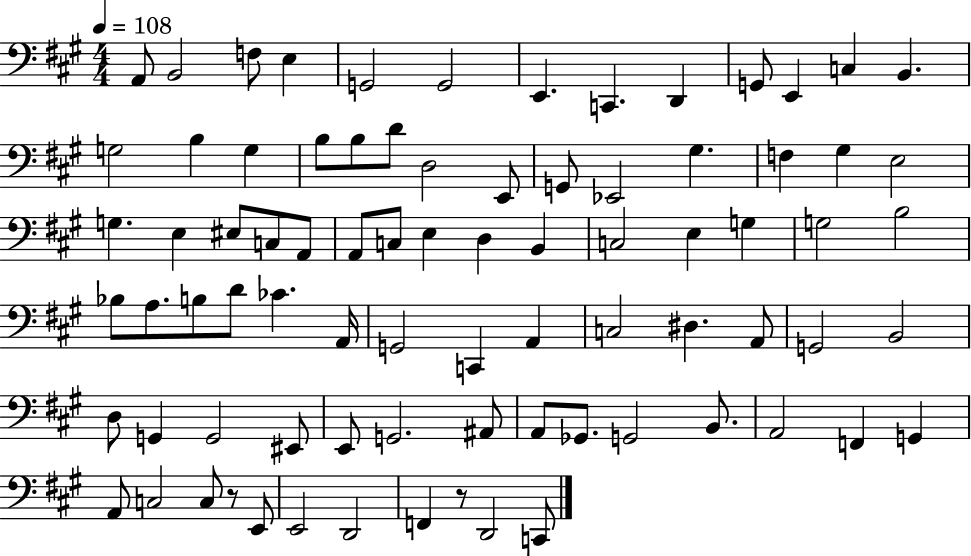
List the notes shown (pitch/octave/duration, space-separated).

A2/e B2/h F3/e E3/q G2/h G2/h E2/q. C2/q. D2/q G2/e E2/q C3/q B2/q. G3/h B3/q G3/q B3/e B3/e D4/e D3/h E2/e G2/e Eb2/h G#3/q. F3/q G#3/q E3/h G3/q. E3/q E#3/e C3/e A2/e A2/e C3/e E3/q D3/q B2/q C3/h E3/q G3/q G3/h B3/h Bb3/e A3/e. B3/e D4/e Cb4/q. A2/s G2/h C2/q A2/q C3/h D#3/q. A2/e G2/h B2/h D3/e G2/q G2/h E#2/e E2/e G2/h. A#2/e A2/e Gb2/e. G2/h B2/e. A2/h F2/q G2/q A2/e C3/h C3/e R/e E2/e E2/h D2/h F2/q R/e D2/h C2/e